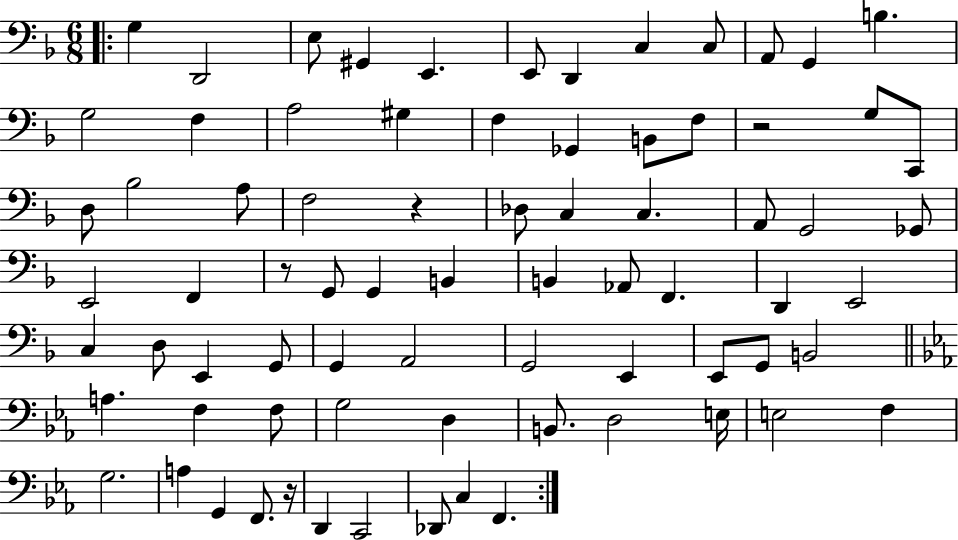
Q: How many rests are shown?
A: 4